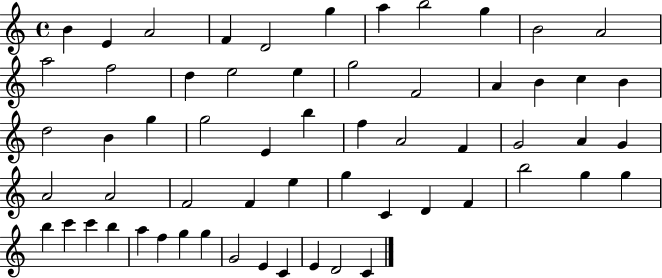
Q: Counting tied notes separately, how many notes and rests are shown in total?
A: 60